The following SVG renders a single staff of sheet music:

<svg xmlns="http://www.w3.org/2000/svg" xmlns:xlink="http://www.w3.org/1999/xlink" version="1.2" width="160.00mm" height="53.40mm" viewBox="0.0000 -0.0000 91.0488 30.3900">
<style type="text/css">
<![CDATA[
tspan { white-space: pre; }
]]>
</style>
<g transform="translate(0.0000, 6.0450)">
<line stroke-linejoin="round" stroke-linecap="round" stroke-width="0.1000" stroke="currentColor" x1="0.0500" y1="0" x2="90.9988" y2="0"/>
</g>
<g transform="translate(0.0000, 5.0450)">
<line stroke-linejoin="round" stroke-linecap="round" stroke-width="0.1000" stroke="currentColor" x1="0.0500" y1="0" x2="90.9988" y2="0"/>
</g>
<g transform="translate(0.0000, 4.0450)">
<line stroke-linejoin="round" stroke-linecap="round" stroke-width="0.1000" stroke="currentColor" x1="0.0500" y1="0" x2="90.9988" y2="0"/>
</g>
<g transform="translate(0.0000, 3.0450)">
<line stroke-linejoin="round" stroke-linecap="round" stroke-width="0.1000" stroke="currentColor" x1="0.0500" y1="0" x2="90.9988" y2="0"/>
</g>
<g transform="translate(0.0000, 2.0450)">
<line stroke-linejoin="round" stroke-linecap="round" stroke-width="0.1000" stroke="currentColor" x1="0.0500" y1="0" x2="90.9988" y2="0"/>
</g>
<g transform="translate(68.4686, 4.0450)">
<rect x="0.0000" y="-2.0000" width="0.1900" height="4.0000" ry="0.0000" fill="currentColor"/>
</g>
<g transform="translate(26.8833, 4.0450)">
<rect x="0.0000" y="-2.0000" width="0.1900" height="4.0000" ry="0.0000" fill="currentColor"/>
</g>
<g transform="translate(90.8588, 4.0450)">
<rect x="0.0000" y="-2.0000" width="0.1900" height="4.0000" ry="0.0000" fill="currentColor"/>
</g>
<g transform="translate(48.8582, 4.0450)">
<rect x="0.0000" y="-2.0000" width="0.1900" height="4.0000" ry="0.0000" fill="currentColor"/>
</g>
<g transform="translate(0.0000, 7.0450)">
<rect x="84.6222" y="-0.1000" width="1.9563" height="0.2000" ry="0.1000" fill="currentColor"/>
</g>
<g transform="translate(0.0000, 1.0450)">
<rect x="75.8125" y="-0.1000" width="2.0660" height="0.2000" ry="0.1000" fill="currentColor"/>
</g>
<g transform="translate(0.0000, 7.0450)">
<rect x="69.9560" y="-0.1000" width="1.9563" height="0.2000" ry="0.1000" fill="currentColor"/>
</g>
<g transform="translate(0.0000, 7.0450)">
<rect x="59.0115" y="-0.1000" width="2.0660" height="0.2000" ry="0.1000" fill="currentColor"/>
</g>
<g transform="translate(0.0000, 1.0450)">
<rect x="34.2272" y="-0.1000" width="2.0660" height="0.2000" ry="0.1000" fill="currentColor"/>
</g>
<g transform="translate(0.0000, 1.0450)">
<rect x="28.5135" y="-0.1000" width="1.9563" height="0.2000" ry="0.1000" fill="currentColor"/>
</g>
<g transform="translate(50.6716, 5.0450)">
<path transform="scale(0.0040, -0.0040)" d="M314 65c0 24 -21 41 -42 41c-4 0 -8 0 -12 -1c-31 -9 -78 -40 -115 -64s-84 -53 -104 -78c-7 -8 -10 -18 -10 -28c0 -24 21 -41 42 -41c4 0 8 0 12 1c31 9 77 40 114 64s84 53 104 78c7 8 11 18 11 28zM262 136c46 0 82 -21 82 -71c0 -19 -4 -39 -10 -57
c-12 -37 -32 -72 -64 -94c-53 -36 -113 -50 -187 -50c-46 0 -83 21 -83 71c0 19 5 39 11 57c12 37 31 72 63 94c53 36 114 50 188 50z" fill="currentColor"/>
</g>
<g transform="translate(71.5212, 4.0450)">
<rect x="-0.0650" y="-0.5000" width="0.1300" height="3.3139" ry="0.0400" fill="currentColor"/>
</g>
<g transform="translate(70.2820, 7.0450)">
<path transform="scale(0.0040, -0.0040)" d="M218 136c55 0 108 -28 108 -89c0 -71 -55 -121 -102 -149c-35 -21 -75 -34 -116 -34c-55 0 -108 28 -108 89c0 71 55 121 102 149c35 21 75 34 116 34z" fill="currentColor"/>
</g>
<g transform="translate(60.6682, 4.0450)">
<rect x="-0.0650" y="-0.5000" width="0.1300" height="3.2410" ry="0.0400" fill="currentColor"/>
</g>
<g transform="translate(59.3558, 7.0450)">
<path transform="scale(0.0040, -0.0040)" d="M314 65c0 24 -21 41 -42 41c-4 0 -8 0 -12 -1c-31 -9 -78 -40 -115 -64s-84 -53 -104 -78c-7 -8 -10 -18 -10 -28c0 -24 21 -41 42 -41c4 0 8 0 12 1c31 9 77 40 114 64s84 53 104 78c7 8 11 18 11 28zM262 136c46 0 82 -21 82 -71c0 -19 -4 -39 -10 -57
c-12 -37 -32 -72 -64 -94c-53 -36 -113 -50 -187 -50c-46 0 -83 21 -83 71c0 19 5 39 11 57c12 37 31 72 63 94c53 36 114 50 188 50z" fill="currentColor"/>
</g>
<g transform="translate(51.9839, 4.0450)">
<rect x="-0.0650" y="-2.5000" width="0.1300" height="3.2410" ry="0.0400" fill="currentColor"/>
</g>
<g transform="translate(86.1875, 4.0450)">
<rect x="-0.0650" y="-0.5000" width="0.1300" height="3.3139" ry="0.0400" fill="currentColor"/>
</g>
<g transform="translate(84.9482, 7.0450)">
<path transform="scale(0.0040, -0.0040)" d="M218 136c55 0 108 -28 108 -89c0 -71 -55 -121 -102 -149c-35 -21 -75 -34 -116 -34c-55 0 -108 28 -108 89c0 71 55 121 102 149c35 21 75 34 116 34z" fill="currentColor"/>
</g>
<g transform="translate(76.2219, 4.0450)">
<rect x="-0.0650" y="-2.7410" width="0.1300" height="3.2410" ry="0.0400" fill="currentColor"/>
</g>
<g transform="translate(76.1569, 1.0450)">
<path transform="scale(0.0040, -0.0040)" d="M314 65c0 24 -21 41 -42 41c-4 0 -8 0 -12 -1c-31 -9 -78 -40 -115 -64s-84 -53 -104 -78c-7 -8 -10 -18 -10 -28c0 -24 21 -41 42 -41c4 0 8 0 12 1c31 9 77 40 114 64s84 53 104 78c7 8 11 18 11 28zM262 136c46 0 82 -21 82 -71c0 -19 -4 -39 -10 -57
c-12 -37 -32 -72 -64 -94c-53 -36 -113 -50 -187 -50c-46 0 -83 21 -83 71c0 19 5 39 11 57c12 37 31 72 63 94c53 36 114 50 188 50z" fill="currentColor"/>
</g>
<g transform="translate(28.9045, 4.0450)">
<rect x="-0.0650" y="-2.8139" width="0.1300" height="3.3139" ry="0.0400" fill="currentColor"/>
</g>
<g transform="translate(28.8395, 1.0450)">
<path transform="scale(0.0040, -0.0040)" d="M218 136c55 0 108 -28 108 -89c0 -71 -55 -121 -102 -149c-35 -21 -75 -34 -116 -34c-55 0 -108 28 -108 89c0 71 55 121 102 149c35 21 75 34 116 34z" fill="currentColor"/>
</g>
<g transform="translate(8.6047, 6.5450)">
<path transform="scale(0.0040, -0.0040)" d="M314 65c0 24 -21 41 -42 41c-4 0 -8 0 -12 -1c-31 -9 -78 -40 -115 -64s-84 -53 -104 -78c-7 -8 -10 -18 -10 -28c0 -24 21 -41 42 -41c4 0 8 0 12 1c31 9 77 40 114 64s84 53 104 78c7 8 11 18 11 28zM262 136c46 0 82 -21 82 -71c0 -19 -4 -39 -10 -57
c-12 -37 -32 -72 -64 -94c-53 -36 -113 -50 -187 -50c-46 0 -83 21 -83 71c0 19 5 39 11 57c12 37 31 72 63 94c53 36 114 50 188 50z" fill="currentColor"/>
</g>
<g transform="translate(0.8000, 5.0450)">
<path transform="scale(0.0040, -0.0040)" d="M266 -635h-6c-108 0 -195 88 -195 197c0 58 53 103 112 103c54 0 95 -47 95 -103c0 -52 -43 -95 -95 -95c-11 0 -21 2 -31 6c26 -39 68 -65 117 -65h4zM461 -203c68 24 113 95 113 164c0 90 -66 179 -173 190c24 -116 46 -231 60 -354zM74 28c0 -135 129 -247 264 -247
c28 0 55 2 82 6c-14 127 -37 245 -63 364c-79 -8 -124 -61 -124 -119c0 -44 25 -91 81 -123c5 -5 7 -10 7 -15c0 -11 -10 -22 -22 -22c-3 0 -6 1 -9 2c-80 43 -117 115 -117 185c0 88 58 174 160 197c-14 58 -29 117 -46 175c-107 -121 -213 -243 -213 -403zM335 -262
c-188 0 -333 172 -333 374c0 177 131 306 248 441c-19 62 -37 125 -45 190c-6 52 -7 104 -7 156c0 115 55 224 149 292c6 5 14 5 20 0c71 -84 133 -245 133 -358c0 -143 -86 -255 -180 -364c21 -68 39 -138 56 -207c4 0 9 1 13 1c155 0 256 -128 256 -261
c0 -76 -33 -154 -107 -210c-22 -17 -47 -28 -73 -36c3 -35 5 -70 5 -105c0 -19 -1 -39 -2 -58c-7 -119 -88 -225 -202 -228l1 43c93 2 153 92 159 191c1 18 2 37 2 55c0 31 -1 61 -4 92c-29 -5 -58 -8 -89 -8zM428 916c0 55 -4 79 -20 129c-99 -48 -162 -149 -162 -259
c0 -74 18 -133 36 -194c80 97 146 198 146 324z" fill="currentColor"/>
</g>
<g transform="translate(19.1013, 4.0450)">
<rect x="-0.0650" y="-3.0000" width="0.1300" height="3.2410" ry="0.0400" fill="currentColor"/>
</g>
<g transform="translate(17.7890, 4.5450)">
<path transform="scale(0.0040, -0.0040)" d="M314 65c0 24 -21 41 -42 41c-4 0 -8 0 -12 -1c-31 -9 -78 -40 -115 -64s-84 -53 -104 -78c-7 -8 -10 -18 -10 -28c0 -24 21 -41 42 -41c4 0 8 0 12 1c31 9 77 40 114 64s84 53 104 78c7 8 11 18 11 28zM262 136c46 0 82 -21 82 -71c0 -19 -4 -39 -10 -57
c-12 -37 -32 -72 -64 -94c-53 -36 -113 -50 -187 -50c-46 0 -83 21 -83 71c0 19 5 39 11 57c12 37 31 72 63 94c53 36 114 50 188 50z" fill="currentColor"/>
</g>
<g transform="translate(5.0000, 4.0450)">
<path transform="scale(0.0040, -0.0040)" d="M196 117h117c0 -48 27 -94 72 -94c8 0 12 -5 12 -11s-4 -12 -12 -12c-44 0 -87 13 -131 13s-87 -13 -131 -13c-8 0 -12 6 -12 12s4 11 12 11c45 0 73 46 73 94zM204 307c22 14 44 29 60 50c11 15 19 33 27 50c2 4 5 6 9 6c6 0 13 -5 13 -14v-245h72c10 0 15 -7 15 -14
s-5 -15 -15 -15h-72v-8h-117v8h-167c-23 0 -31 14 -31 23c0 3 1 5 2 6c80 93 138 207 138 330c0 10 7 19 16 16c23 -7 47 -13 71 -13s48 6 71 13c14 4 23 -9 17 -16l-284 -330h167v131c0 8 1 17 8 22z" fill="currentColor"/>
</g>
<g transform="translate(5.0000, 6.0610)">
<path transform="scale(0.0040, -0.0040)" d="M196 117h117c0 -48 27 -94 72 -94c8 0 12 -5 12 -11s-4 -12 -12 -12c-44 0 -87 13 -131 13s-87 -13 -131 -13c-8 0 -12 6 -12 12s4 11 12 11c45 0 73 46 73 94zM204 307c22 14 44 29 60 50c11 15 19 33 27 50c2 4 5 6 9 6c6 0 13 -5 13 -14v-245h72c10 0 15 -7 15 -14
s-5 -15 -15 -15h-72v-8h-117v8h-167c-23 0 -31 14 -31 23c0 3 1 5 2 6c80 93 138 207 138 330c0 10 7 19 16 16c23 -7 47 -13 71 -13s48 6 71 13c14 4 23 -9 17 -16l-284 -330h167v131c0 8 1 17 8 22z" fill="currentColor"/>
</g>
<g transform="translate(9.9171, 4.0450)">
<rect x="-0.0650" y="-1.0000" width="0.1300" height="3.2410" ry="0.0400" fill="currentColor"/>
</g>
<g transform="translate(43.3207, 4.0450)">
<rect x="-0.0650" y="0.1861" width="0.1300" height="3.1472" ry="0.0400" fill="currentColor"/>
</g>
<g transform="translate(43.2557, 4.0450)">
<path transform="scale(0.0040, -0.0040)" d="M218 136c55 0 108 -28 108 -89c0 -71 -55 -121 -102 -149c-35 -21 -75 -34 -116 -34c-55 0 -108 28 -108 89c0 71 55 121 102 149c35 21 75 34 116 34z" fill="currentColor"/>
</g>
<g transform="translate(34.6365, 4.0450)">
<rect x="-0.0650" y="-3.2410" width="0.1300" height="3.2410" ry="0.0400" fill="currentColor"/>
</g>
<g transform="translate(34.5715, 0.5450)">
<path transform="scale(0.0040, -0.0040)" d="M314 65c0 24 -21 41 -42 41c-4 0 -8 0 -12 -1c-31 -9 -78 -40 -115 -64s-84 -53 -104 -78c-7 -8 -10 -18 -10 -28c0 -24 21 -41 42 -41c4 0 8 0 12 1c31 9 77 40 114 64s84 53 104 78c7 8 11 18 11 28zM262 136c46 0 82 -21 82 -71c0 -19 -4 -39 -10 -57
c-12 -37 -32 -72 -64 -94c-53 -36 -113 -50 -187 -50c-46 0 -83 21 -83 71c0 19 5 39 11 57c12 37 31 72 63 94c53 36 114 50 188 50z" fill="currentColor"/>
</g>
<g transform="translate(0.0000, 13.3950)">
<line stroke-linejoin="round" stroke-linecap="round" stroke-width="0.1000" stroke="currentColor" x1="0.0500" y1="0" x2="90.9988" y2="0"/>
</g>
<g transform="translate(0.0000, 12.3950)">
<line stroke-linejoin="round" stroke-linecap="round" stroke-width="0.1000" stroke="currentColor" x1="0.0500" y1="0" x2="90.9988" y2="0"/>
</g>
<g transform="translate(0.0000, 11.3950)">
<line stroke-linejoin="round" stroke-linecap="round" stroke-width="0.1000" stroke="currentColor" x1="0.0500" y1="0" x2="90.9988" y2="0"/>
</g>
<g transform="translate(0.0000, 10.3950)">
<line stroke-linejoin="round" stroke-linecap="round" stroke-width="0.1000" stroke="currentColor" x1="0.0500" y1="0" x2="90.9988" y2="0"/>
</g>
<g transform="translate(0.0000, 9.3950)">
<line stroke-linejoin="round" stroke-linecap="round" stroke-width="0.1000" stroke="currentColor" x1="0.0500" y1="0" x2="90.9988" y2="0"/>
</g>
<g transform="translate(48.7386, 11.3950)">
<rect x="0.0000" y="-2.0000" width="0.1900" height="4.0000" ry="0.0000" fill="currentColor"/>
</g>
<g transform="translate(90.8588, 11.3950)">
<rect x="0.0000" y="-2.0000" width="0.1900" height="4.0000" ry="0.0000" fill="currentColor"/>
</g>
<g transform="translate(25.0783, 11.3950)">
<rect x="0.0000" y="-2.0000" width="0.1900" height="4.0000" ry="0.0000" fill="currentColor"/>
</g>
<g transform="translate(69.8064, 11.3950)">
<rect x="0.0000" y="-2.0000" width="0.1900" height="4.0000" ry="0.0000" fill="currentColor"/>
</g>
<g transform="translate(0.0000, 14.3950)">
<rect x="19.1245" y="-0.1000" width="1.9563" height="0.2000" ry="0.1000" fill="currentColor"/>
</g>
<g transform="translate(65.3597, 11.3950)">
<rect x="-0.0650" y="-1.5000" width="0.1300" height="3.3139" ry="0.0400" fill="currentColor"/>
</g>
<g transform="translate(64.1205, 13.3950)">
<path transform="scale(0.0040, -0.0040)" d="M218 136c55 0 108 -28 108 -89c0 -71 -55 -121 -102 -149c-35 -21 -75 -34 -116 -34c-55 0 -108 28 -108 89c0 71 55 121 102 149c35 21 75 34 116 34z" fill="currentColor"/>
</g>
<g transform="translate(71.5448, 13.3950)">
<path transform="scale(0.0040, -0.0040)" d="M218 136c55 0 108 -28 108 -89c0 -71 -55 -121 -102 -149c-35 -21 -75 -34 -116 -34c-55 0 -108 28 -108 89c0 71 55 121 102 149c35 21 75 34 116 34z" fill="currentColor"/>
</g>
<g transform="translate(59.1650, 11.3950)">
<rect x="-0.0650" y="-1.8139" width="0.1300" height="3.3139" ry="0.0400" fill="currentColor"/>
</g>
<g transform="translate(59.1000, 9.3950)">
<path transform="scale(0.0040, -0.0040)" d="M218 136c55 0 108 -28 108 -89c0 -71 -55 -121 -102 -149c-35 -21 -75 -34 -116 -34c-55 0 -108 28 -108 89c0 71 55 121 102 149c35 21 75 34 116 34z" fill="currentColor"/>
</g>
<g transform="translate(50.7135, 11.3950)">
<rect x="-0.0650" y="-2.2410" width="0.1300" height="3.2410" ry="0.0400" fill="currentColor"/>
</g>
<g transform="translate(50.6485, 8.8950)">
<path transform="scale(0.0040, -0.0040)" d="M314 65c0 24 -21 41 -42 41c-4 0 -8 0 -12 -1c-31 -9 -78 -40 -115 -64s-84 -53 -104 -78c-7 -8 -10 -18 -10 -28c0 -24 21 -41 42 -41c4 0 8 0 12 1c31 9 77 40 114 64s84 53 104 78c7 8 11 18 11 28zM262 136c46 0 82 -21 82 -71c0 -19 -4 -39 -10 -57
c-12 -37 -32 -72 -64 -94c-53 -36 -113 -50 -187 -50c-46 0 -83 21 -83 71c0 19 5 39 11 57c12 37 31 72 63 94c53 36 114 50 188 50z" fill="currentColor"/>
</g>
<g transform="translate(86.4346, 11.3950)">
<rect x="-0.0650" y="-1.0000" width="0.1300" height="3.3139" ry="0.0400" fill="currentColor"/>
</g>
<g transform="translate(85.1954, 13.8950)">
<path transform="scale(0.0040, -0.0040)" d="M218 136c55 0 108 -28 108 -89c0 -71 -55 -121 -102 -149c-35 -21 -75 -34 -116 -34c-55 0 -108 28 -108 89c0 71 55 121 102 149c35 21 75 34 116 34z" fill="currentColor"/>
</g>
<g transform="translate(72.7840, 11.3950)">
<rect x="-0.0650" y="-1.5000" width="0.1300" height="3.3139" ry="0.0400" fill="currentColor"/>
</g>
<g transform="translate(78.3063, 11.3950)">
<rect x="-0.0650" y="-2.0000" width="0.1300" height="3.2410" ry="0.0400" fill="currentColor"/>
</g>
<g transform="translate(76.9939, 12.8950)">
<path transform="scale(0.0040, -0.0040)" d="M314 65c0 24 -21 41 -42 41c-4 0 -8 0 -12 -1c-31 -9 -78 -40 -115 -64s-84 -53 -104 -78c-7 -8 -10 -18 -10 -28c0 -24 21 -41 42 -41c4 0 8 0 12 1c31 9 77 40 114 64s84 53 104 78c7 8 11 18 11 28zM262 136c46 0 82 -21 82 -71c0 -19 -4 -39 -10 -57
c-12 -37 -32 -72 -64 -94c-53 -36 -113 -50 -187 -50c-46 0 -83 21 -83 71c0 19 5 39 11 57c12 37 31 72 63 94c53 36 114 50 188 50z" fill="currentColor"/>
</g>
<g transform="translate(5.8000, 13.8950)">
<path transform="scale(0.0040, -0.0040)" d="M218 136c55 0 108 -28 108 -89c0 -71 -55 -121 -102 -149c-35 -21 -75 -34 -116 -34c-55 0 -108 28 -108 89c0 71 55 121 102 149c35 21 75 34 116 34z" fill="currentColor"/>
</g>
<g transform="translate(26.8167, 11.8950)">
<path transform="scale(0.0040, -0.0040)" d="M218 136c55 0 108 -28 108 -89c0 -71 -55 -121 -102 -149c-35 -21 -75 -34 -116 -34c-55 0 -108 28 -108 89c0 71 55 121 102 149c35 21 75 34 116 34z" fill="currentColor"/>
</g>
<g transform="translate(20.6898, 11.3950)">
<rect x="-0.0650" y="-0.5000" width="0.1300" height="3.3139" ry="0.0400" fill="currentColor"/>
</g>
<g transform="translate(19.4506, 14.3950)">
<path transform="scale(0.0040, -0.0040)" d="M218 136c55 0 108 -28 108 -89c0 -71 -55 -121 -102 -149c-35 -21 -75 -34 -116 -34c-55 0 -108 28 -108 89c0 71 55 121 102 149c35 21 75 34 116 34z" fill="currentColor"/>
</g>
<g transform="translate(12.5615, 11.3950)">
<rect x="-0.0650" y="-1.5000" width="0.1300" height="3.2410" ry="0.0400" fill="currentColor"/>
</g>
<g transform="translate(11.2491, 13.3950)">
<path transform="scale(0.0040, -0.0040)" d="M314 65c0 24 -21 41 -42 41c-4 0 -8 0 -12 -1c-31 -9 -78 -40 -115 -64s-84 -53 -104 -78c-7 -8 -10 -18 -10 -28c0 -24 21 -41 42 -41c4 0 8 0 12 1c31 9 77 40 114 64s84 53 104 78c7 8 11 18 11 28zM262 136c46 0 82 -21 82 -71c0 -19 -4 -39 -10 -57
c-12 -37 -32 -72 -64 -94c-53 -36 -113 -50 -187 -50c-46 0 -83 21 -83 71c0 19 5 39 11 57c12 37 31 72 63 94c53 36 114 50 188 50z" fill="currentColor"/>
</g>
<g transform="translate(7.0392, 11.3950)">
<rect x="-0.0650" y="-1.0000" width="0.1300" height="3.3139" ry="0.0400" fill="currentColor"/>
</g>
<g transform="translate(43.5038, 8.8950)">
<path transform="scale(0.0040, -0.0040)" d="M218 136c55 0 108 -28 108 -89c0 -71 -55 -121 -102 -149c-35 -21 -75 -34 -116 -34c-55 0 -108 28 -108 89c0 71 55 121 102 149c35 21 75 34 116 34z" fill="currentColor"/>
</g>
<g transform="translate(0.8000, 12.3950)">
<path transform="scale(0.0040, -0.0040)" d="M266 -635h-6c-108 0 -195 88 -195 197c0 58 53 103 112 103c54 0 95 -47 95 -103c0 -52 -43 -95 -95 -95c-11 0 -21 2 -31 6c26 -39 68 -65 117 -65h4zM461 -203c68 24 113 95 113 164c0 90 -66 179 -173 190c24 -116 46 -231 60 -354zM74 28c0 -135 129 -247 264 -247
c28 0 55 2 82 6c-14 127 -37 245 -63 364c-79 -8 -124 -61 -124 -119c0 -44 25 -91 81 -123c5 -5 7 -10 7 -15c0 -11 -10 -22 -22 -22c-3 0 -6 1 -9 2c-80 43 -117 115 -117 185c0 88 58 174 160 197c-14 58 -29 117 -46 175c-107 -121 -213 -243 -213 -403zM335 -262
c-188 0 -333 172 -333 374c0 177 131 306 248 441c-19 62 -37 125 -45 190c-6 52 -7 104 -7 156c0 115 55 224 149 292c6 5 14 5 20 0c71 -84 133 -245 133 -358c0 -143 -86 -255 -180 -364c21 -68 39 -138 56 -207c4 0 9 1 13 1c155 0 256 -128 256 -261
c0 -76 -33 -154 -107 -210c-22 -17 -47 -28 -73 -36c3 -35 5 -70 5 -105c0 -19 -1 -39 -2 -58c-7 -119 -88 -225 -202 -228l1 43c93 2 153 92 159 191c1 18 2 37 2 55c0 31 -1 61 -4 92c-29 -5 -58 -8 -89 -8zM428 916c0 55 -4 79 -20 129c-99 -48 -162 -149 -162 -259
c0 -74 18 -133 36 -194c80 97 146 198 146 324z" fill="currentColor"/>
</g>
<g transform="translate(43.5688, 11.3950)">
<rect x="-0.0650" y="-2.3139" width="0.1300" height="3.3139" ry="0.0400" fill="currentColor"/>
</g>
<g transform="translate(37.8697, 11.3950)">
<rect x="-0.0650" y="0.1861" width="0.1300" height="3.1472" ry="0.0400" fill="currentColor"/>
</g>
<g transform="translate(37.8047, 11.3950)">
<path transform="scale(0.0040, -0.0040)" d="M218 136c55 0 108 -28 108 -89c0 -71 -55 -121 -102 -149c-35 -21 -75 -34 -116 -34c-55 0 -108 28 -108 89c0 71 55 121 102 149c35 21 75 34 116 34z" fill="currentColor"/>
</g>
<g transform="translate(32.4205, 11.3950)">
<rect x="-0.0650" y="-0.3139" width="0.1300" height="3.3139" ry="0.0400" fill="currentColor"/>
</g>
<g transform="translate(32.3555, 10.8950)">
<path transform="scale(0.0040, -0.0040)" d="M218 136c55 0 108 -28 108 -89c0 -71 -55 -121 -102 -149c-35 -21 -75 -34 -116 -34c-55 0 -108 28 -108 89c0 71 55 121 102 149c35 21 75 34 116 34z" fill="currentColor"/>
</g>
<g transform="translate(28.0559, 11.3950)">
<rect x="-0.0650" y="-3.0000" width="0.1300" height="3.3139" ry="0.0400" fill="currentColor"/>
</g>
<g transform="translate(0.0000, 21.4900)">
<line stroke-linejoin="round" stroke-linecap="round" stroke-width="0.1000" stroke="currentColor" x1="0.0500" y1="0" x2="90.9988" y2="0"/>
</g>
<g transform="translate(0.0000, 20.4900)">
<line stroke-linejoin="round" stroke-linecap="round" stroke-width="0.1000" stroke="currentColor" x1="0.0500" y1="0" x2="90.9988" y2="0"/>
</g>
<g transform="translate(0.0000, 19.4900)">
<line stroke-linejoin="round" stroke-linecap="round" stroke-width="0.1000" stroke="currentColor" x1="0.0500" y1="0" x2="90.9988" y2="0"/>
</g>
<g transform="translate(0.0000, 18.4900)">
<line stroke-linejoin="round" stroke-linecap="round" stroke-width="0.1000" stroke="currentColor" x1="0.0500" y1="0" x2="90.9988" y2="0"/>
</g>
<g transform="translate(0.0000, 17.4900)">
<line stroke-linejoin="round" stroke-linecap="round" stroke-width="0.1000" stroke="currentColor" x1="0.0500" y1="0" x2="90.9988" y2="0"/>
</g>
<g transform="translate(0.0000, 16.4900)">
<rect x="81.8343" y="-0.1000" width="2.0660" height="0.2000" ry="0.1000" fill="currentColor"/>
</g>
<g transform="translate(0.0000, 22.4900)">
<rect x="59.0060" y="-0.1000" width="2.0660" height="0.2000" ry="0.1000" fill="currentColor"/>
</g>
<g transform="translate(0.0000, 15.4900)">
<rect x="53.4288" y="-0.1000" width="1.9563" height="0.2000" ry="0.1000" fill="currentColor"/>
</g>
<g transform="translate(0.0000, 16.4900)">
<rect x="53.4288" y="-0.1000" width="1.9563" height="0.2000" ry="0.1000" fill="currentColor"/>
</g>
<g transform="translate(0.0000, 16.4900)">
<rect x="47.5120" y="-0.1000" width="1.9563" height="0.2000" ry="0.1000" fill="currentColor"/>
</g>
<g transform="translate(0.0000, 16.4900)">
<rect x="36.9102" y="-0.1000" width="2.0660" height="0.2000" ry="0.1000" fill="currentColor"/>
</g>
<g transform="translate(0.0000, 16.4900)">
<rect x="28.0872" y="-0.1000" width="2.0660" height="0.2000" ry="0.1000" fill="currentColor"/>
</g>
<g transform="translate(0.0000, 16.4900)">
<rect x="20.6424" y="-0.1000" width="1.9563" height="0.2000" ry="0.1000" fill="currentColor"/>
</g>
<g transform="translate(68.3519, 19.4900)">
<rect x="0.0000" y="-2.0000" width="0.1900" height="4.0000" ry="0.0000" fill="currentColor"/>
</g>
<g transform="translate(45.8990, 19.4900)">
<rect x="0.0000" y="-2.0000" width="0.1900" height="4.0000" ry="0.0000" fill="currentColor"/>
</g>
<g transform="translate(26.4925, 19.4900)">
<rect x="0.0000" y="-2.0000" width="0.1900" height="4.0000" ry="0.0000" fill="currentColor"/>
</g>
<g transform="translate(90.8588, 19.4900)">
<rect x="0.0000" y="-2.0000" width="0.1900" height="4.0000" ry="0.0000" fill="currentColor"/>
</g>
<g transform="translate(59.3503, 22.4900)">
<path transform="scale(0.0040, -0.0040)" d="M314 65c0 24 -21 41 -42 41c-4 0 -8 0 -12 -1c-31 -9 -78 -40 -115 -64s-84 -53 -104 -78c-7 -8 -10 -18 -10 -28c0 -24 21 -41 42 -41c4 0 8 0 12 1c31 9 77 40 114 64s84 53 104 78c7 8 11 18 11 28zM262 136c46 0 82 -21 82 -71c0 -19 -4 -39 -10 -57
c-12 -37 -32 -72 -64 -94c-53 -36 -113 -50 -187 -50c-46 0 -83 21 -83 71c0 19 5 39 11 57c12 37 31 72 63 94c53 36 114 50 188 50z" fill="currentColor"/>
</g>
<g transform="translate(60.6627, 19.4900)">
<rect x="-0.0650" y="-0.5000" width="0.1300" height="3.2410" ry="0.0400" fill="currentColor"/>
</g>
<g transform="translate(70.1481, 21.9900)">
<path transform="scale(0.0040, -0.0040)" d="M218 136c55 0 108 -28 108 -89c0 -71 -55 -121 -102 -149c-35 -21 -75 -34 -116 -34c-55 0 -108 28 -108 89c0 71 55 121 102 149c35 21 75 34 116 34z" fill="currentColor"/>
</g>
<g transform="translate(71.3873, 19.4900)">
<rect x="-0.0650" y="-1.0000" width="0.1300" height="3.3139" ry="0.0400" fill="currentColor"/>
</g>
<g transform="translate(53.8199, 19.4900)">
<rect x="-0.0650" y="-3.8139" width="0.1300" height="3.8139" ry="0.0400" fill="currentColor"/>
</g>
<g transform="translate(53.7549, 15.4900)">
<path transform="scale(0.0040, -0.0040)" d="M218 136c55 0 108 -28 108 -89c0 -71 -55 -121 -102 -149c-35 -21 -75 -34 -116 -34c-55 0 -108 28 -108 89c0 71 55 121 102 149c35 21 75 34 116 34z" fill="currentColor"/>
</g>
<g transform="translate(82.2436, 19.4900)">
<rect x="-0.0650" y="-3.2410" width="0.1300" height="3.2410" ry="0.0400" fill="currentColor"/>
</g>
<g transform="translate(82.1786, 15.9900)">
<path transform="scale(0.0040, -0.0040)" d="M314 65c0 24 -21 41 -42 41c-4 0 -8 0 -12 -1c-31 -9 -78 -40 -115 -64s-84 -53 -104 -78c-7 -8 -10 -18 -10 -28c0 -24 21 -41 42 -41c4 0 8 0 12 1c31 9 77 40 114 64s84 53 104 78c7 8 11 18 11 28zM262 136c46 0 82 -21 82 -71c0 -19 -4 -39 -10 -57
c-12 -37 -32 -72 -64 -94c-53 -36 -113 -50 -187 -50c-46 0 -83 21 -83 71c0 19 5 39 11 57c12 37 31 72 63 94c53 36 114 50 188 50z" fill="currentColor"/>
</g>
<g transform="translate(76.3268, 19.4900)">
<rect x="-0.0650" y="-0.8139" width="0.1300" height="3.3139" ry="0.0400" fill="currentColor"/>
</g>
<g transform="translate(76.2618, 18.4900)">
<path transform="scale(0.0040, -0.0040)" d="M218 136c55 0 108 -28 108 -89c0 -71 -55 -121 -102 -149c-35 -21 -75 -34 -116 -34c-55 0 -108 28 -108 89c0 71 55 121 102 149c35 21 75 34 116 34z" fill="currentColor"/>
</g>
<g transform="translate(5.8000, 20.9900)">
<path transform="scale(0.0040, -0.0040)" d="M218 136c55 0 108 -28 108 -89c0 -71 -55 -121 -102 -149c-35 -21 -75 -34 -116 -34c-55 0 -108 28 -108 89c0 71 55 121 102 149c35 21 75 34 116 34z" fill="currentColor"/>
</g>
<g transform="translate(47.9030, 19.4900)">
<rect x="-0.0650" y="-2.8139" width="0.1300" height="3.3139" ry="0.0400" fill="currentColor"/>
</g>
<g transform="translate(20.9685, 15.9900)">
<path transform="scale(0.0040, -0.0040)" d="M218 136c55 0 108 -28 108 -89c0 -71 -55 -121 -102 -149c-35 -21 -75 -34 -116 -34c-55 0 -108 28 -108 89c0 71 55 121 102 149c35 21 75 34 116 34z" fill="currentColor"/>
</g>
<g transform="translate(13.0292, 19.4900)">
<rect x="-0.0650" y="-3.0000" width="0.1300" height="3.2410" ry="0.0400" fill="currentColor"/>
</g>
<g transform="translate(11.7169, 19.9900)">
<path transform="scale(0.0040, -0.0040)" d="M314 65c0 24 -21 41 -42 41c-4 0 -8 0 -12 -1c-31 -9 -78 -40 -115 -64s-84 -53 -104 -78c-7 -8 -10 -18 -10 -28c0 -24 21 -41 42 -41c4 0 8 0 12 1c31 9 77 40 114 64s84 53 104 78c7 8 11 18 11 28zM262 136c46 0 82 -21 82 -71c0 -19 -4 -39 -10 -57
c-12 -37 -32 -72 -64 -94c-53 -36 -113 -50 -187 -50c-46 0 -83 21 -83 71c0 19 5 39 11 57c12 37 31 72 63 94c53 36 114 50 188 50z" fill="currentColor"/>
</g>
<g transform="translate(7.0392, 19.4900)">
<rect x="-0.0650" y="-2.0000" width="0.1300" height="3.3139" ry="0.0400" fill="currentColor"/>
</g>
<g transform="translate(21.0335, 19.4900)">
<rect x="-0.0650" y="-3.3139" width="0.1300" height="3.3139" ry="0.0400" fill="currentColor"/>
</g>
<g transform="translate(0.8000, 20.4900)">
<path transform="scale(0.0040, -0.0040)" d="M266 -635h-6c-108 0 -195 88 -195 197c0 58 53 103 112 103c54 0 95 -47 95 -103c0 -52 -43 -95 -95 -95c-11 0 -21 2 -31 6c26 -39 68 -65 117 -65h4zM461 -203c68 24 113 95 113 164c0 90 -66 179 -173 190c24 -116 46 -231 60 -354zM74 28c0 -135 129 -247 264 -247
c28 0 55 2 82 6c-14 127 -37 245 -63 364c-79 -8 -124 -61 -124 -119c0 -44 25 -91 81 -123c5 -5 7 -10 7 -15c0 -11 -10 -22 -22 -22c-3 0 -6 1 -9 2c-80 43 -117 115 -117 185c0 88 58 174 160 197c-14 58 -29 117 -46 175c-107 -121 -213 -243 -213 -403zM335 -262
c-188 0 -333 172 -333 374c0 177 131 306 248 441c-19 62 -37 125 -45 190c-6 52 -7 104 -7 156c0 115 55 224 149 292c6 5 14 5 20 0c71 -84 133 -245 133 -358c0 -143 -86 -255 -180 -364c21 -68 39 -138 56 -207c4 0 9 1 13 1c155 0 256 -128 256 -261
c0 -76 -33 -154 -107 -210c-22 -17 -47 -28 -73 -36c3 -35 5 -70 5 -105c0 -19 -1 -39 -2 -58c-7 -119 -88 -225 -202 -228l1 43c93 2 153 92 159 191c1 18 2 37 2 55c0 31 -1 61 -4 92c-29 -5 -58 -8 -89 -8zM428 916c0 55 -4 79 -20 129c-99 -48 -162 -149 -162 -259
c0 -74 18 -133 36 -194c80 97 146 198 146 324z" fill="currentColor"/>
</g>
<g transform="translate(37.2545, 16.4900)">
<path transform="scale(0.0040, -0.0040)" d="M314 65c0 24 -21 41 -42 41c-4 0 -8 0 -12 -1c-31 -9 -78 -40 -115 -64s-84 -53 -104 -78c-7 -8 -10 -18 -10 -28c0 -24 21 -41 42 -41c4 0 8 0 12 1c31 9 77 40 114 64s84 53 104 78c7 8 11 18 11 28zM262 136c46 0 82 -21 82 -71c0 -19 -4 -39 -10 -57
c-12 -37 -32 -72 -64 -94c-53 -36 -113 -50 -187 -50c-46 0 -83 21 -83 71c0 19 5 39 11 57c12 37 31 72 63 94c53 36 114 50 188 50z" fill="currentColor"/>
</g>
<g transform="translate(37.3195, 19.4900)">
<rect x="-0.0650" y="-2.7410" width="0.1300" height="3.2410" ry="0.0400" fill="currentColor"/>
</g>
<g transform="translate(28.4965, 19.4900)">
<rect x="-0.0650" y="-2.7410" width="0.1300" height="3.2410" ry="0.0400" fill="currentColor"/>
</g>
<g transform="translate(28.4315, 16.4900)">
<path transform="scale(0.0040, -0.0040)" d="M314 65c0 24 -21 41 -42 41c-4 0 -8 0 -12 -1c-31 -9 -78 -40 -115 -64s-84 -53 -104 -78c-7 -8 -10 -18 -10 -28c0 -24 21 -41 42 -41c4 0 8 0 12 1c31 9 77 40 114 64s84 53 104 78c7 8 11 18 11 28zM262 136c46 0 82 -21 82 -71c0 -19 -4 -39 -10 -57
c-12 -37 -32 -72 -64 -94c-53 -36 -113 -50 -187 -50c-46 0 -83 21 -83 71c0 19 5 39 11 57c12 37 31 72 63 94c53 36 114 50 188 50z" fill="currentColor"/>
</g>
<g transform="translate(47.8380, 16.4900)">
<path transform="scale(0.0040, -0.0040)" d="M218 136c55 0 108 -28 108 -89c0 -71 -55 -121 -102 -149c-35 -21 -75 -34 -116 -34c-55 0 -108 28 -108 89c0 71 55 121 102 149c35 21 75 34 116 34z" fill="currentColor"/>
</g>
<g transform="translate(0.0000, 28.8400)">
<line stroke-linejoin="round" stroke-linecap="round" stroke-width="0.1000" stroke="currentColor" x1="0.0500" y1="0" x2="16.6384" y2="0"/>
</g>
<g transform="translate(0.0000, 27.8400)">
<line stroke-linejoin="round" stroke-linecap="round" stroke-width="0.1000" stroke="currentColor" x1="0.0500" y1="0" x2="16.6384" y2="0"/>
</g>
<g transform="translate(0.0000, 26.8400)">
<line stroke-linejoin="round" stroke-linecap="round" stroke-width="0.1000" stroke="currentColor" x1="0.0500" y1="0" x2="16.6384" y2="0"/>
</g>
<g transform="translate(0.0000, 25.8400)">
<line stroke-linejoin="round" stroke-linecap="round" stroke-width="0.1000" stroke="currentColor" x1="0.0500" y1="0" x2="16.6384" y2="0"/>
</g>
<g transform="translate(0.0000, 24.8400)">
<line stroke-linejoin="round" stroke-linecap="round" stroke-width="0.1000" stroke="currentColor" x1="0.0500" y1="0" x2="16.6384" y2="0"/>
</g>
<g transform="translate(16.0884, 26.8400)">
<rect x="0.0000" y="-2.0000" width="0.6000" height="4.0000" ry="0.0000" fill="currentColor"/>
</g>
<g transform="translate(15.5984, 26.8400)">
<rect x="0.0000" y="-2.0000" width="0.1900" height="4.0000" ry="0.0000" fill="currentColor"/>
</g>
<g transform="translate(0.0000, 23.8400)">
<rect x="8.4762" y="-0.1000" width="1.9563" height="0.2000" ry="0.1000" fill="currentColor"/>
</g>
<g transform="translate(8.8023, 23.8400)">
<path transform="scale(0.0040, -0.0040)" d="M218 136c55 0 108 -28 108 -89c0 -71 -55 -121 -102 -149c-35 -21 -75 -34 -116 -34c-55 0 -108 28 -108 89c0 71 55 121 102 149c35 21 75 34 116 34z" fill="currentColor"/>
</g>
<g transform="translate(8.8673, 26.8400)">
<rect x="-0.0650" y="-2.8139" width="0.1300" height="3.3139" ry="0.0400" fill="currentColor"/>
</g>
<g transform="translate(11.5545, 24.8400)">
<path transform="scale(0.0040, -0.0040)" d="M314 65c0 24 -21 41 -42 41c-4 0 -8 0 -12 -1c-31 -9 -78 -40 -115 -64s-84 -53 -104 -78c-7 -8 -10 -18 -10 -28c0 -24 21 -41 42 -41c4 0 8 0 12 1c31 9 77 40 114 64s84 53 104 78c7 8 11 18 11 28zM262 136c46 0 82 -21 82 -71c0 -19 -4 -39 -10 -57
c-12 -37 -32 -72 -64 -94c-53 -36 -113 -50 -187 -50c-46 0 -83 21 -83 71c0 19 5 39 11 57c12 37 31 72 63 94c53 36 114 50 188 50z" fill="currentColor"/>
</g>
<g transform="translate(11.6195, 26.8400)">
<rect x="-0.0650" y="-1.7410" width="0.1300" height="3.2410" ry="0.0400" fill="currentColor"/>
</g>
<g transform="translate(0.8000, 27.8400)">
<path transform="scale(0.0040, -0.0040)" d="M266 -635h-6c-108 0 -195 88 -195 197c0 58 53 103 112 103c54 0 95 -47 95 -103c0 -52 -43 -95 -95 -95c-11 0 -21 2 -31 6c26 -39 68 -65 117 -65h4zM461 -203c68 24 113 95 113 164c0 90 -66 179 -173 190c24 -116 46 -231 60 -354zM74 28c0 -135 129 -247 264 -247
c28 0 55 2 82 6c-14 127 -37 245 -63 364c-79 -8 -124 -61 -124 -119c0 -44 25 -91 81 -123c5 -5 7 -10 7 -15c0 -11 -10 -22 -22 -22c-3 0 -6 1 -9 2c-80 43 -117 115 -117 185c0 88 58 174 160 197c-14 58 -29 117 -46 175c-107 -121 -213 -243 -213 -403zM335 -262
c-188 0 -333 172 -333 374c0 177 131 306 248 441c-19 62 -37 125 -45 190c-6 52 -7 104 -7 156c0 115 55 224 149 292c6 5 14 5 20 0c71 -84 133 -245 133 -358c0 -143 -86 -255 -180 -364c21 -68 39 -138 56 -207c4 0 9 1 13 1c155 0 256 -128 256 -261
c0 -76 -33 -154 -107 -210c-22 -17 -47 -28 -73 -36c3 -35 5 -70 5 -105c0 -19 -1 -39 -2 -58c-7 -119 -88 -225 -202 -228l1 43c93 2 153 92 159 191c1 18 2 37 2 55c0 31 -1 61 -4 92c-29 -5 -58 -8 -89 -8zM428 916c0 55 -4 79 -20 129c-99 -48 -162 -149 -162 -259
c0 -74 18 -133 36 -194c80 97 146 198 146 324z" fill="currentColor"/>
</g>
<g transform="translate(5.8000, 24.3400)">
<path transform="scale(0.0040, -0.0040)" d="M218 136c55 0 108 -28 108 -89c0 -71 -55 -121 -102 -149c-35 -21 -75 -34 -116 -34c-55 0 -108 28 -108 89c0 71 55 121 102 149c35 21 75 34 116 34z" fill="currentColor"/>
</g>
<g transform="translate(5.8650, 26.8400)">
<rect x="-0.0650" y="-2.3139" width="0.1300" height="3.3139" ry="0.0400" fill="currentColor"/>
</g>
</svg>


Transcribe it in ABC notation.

X:1
T:
M:4/4
L:1/8
K:C
D4 A4 | a2 b4 B2 | G4 C4 | C2 a4 C2 |
D2 E4 C2 | A2 c2 B2 g2 | g4 f2 E2 | E2 F4 D2 |
F2 A4 b2 | a4 a4 | a2 c'2 C4 | D2 d2 b4 |
g2 a2 f4 |]